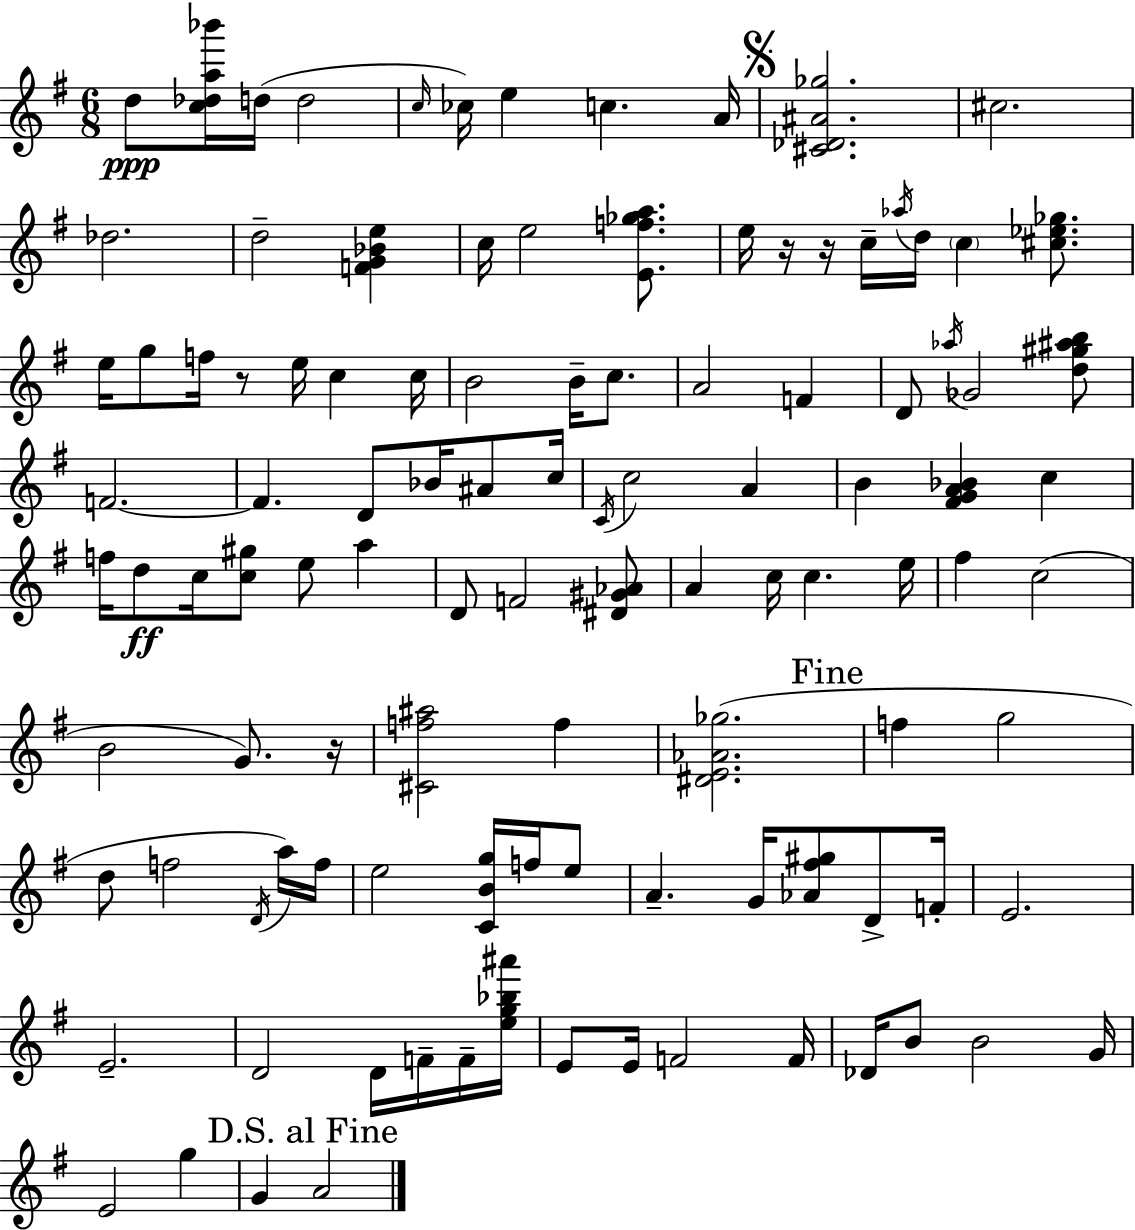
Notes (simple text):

D5/e [C5,Db5,A5,Bb6]/s D5/s D5/h {C5/s} Cb5/s E5/q C5/q. A4/s [C#4,Db4,A#4,Gb5]/h. C#5/h. Db5/h. D5/h [F4,G4,Bb4,E5]/q C5/s E5/h [E4,F5,Gb5,A5]/e. E5/s R/s R/s C5/s {Ab5/s} D5/s C5/q [C#5,Eb5,Gb5]/e. E5/s G5/e F5/s R/e E5/s C5/q C5/s B4/h B4/s C5/e. A4/h F4/q D4/e {Ab5/s} Gb4/h [D5,G#5,A#5,B5]/e F4/h. F4/q. D4/e Bb4/s A#4/e C5/s {C4/s} C5/h A4/q B4/q [F#4,G4,A4,Bb4]/q C5/q F5/s D5/e C5/s [C5,G#5]/e E5/e A5/q D4/e F4/h [D#4,G#4,Ab4]/e A4/q C5/s C5/q. E5/s F#5/q C5/h B4/h G4/e. R/s [C#4,F5,A#5]/h F5/q [D#4,E4,Ab4,Gb5]/h. F5/q G5/h D5/e F5/h {D4/s} A5/s F5/s E5/h [C4,B4,G5]/s F5/s E5/e A4/q. G4/s [Ab4,F#5,G#5]/e D4/e F4/s E4/h. E4/h. D4/h D4/s F4/s F4/s [E5,G5,Bb5,A#6]/s E4/e E4/s F4/h F4/s Db4/s B4/e B4/h G4/s E4/h G5/q G4/q A4/h